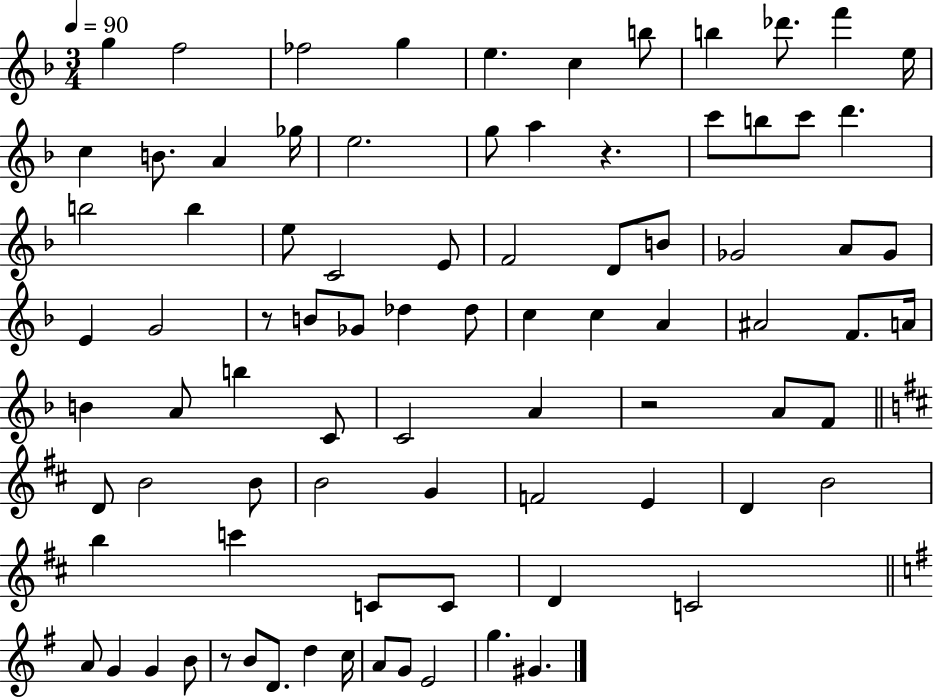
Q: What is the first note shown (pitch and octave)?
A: G5